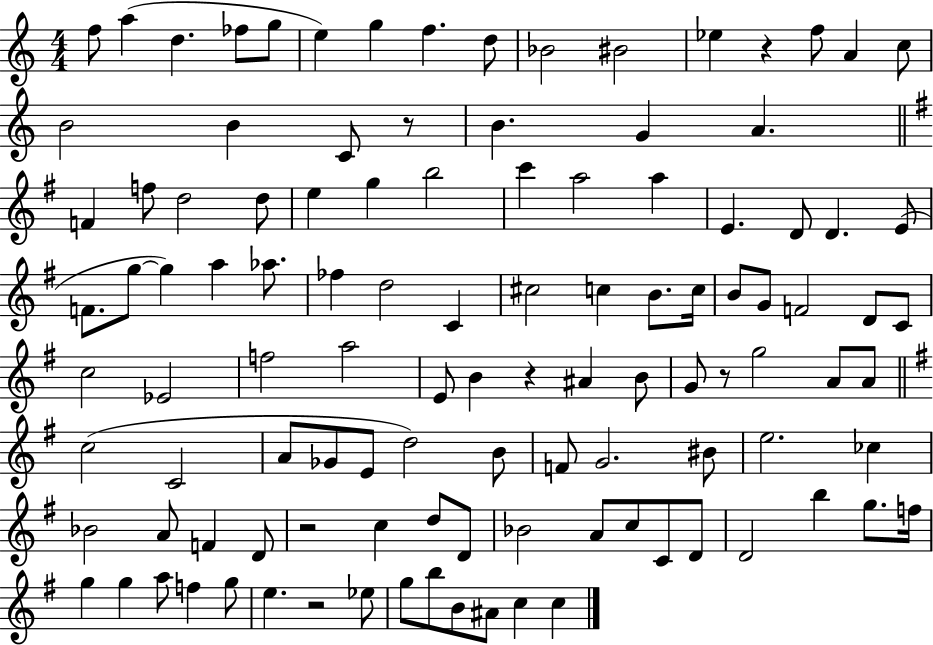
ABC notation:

X:1
T:
M:4/4
L:1/8
K:C
f (a2 d3 _f g | e2) g2 f3 d | _B4 ^B4 | _e2 z2 f A2 c |
B4 B2 C z | B3 G2 A3 ||
K:G
=F2 =f d4 d | e2 g2 b4 | c'2 a4 a2 | E3 D D3 (E |
=F3/2 g- g2) a2 _a3/2 | _f2 d4 C2 | ^c4 =c2 B3/2 =c/2 | B G =F4 D C |
c4 _E4 | =f4 a4 | E B2 z2 ^A2 B | G z g4 A A ||
K:G
(c4 C4 | A _G E d4) B | =F G6 ^B | e6 _c2 |
_B4 A =F2 D | z4 c2 d D | _B4 A c C D | D4 b2 g3/2 =f/2 |
g2 g2 a =f2 g | e3 z4 _e | g b B ^A c2 c2 |]